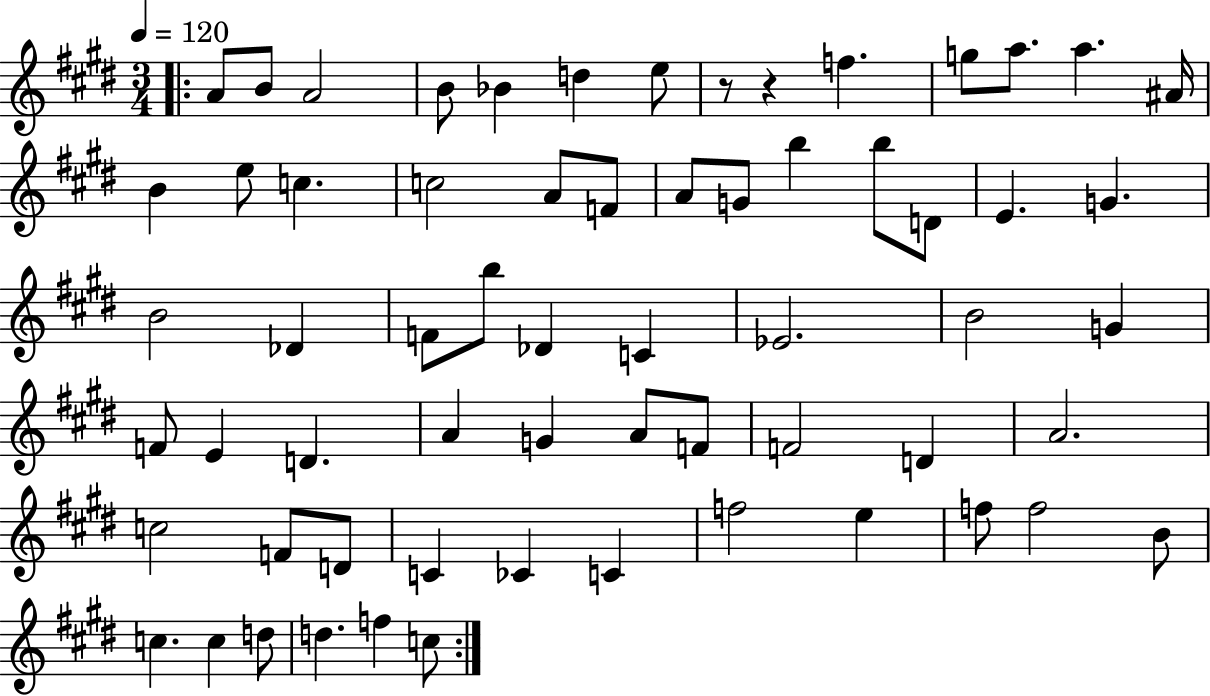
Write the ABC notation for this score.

X:1
T:
M:3/4
L:1/8
Q:1/4=120
K:E
|: A B A4 | B _B2 =d2 e | z z2 =f3 | =g a3/2 a3 ^A/2 |
B2 e =c3 | =c4 A =F | A =G b2 b =D | E3 =G3 |
B4 _D2 | =F b _D2 =C2 | _E6 | B4 =G2 |
=F E2 =D3 | A2 =G2 A =F | =F4 =D2 | A6 |
=c4 =F =D | =C2 _C2 =C2 | =f4 e2 | =f =f4 B |
=c3 =c2 =d | =d3 =f2 =c :|